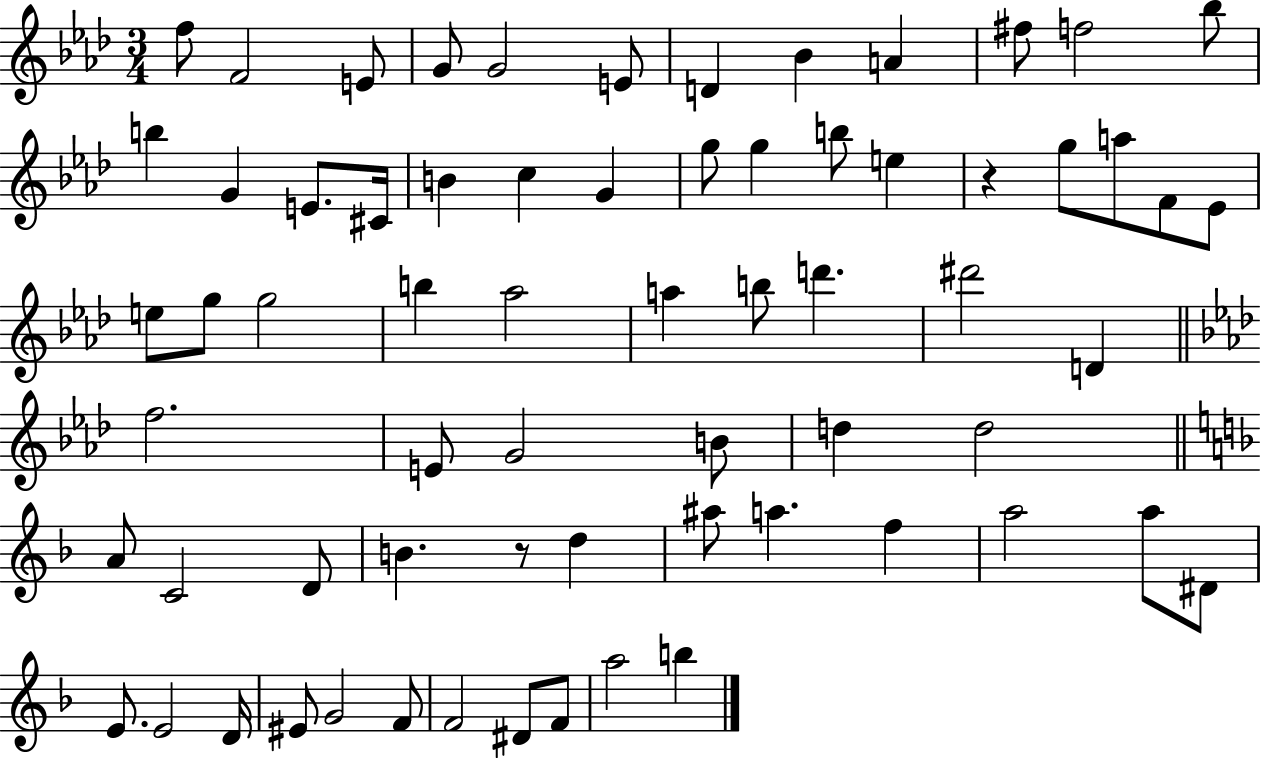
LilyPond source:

{
  \clef treble
  \numericTimeSignature
  \time 3/4
  \key aes \major
  f''8 f'2 e'8 | g'8 g'2 e'8 | d'4 bes'4 a'4 | fis''8 f''2 bes''8 | \break b''4 g'4 e'8. cis'16 | b'4 c''4 g'4 | g''8 g''4 b''8 e''4 | r4 g''8 a''8 f'8 ees'8 | \break e''8 g''8 g''2 | b''4 aes''2 | a''4 b''8 d'''4. | dis'''2 d'4 | \break \bar "||" \break \key aes \major f''2. | e'8 g'2 b'8 | d''4 d''2 | \bar "||" \break \key f \major a'8 c'2 d'8 | b'4. r8 d''4 | ais''8 a''4. f''4 | a''2 a''8 dis'8 | \break e'8. e'2 d'16 | eis'8 g'2 f'8 | f'2 dis'8 f'8 | a''2 b''4 | \break \bar "|."
}